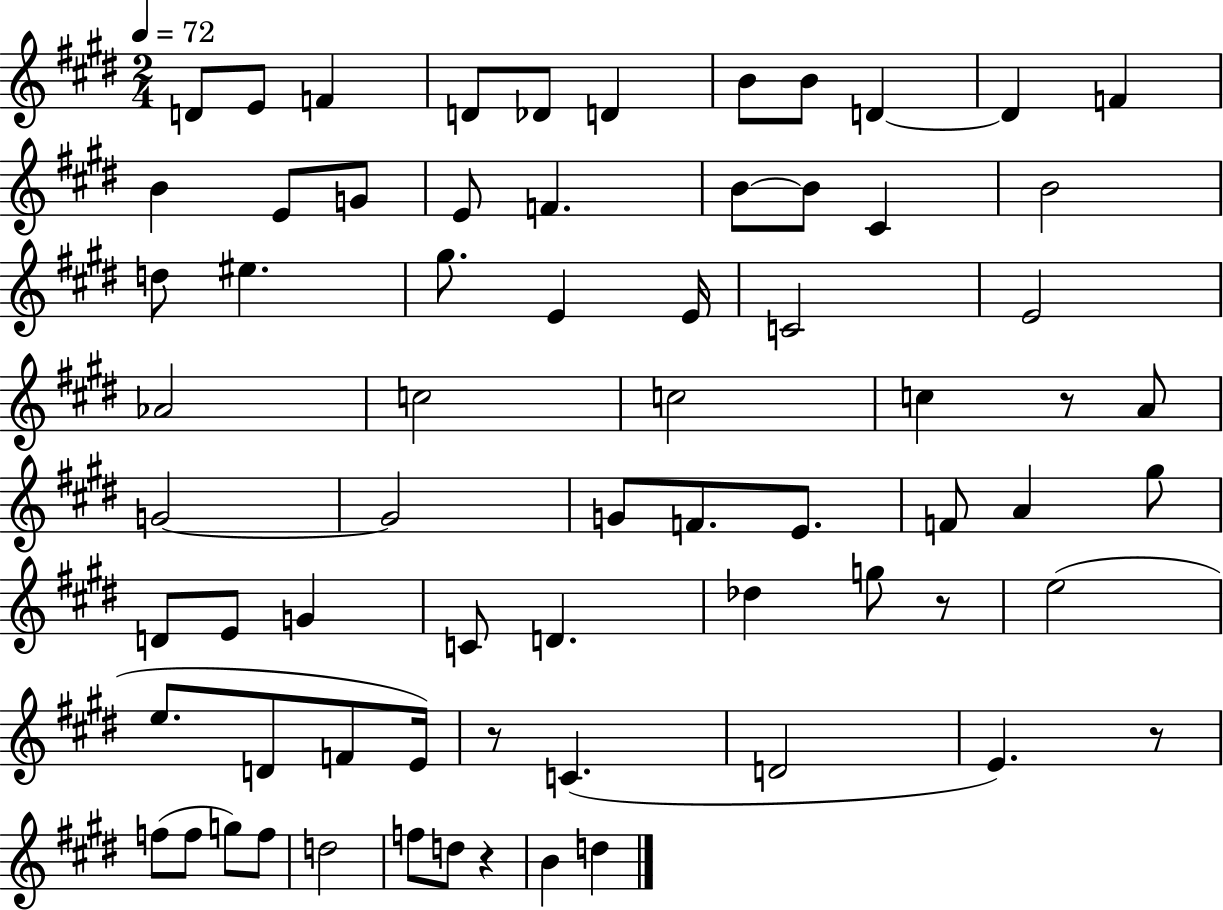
D4/e E4/e F4/q D4/e Db4/e D4/q B4/e B4/e D4/q D4/q F4/q B4/q E4/e G4/e E4/e F4/q. B4/e B4/e C#4/q B4/h D5/e E#5/q. G#5/e. E4/q E4/s C4/h E4/h Ab4/h C5/h C5/h C5/q R/e A4/e G4/h G4/h G4/e F4/e. E4/e. F4/e A4/q G#5/e D4/e E4/e G4/q C4/e D4/q. Db5/q G5/e R/e E5/h E5/e. D4/e F4/e E4/s R/e C4/q. D4/h E4/q. R/e F5/e F5/e G5/e F5/e D5/h F5/e D5/e R/q B4/q D5/q